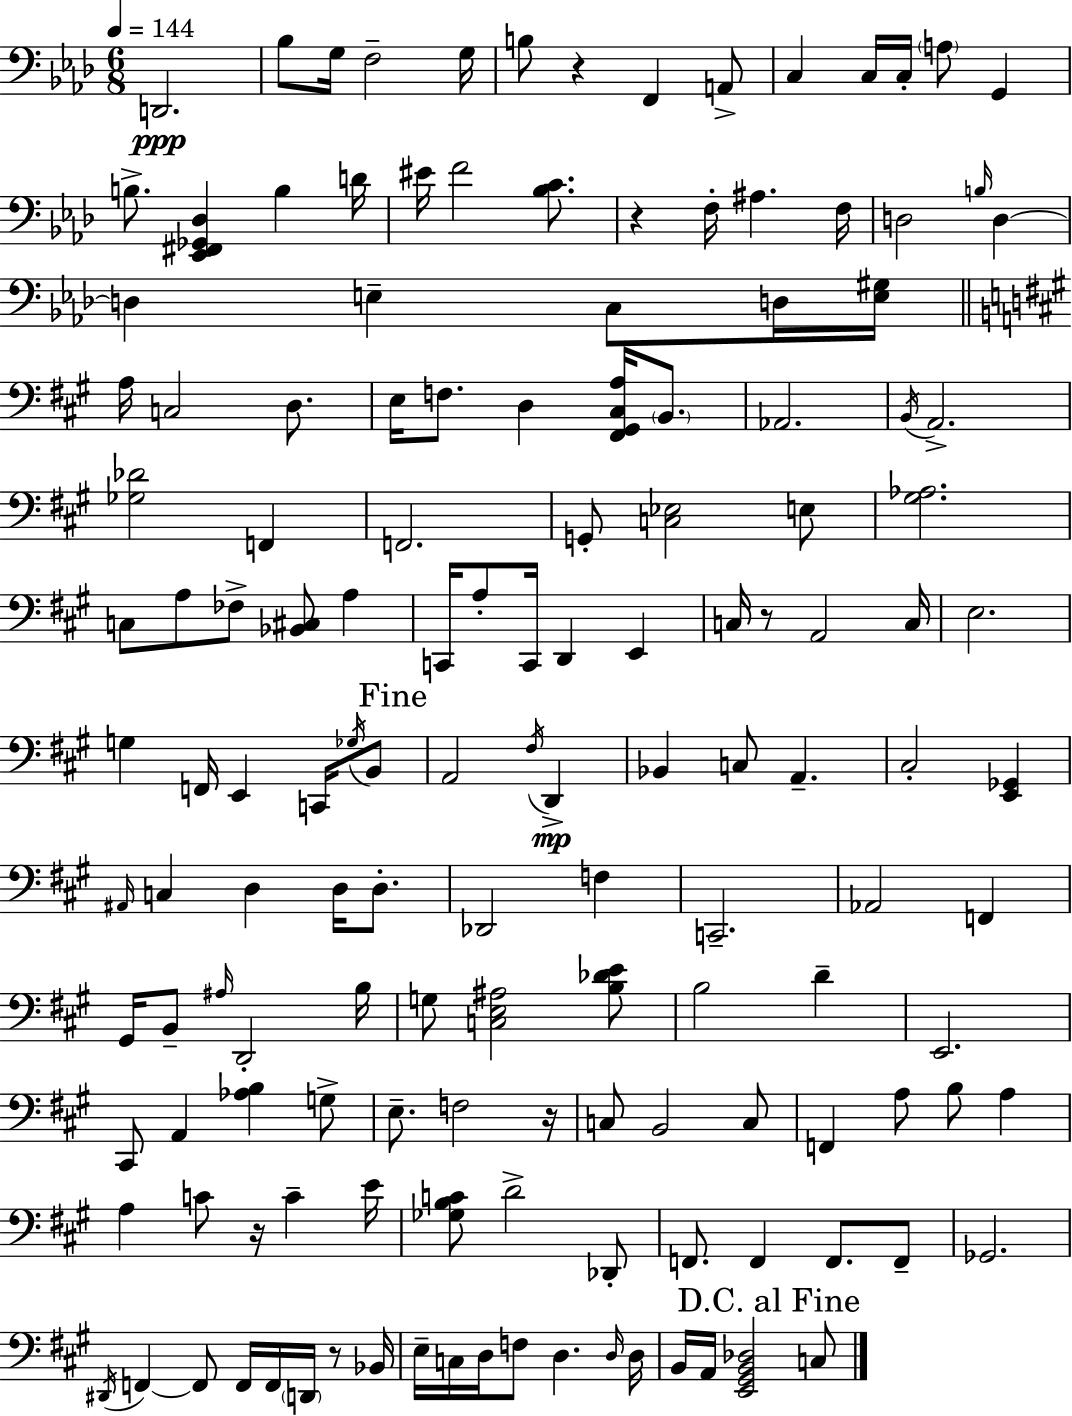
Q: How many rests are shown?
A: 6